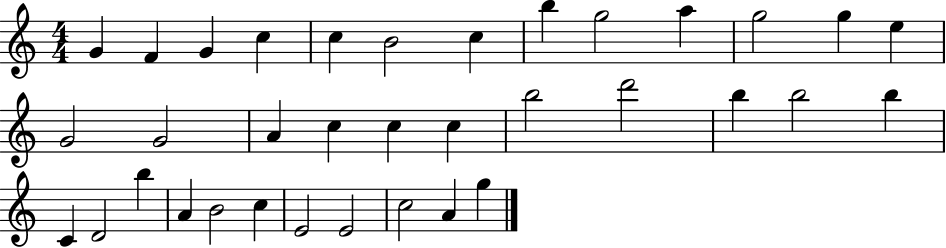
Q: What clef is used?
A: treble